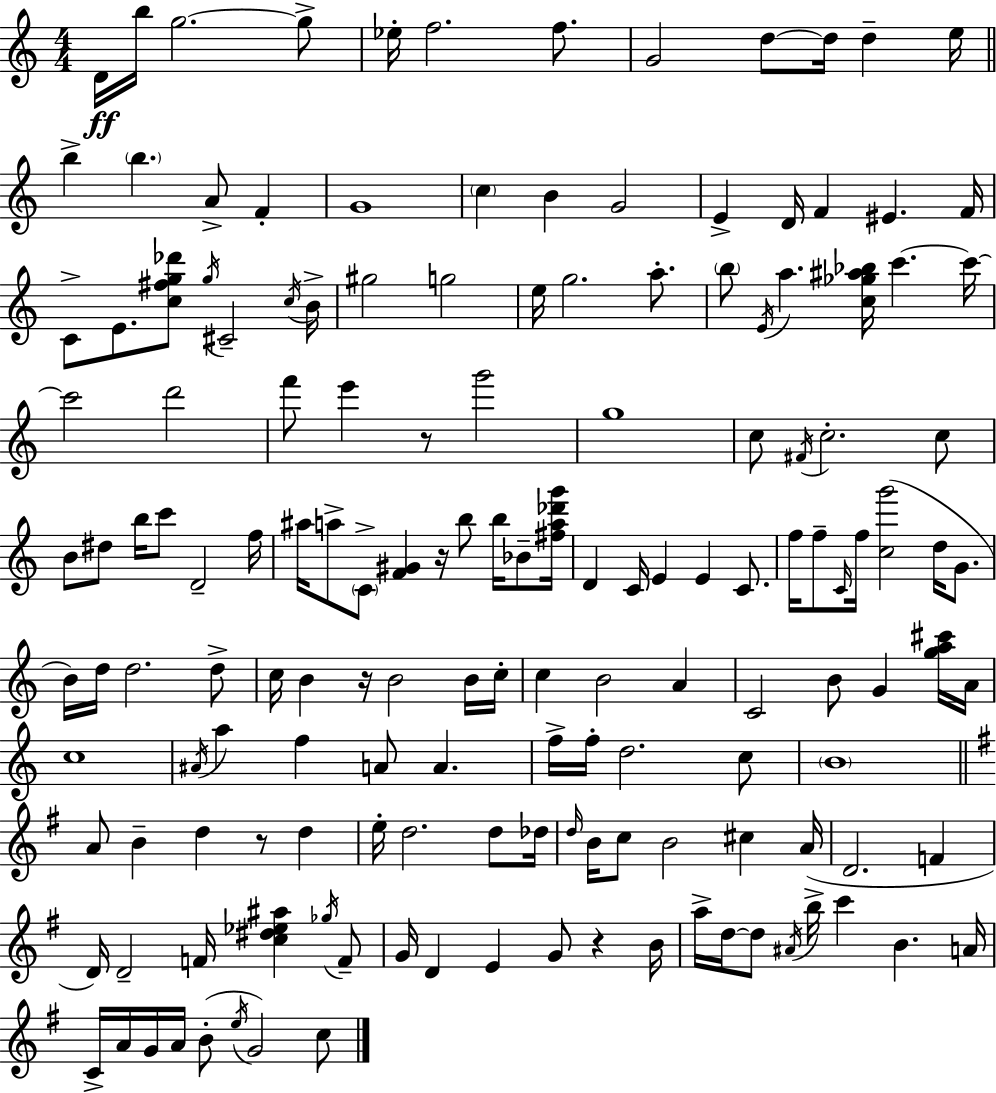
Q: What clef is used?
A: treble